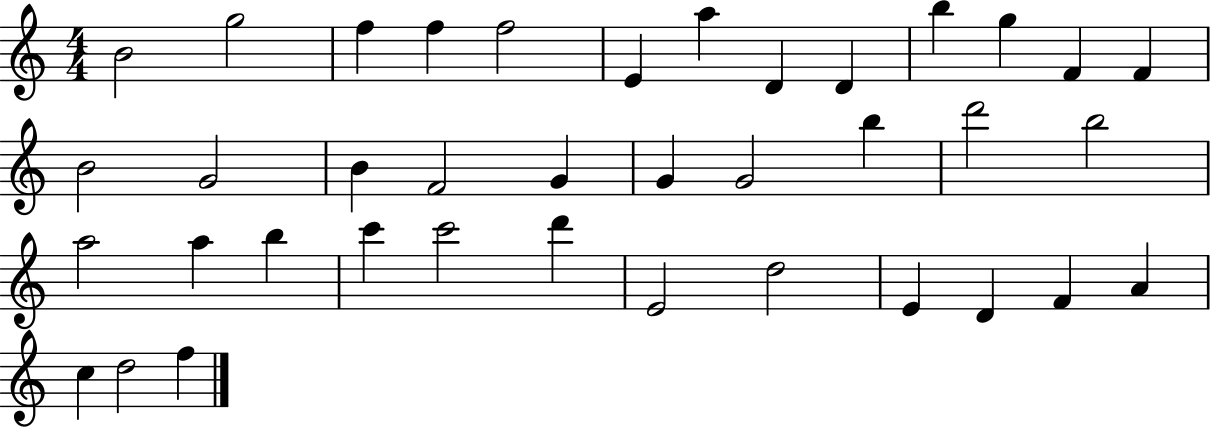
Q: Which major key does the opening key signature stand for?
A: C major